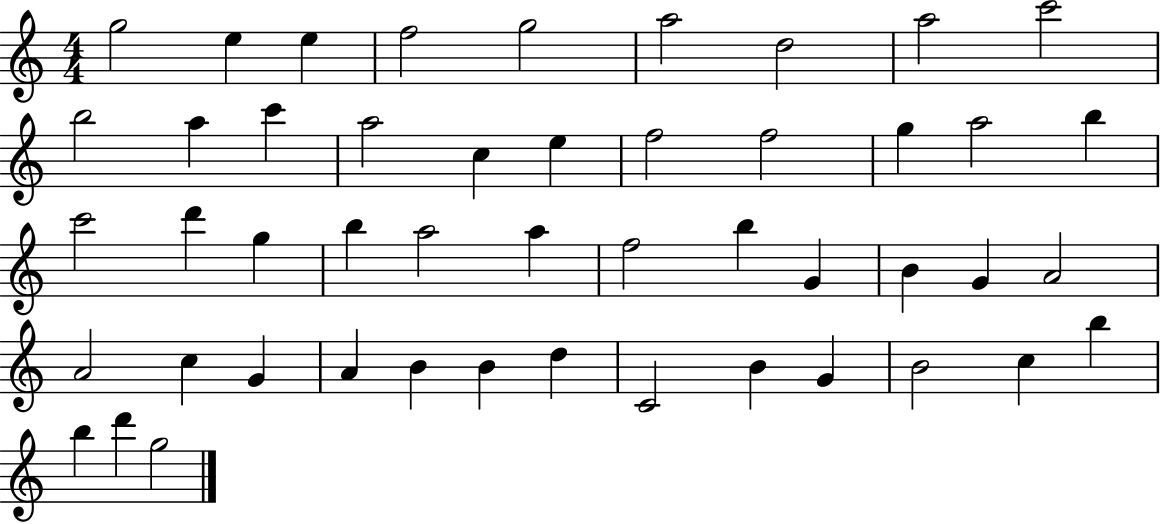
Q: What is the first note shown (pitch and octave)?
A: G5